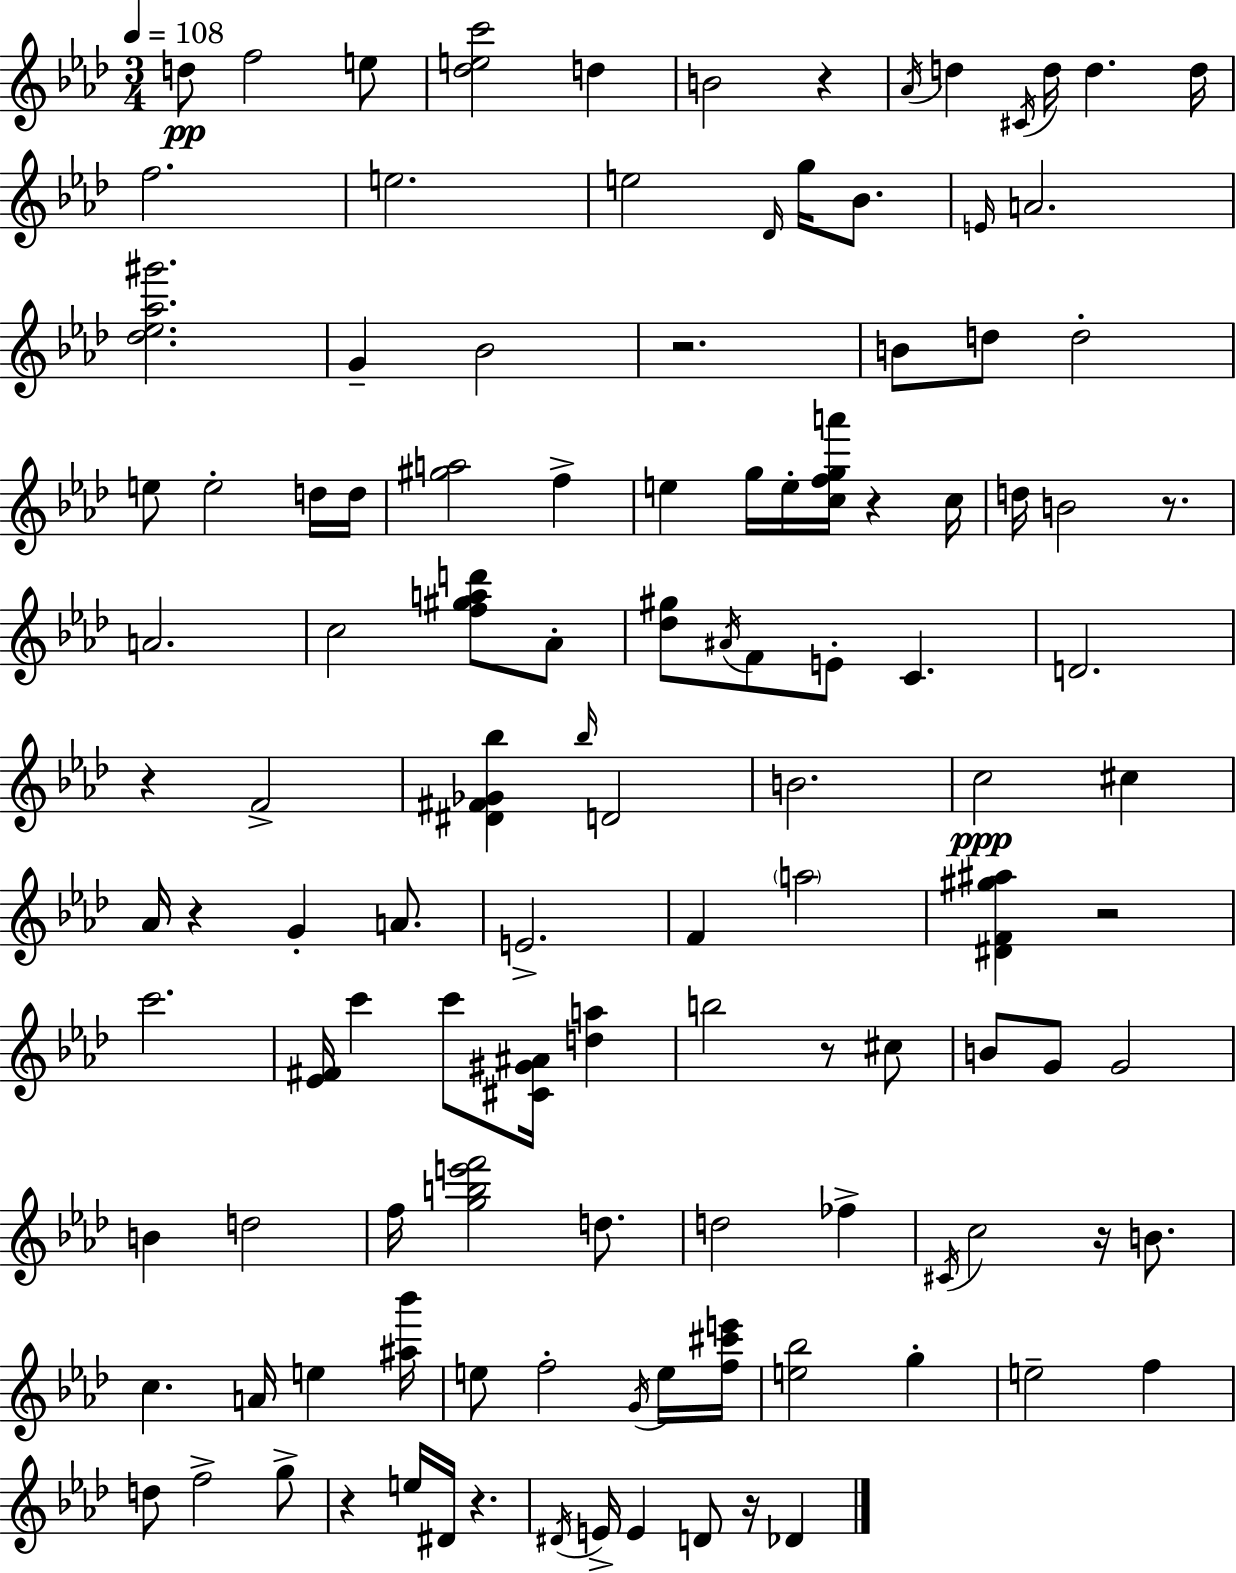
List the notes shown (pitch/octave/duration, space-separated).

D5/e F5/h E5/e [Db5,E5,C6]/h D5/q B4/h R/q {Ab4/s} D5/q {C#4/s} D5/s D5/q. D5/s F5/h. E5/h. E5/h {Db4/s} G5/s Bb4/e. {E4/s} A4/h. [Db5,Eb5,Ab5,G#6]/h. G4/q Bb4/h R/h. B4/e D5/e D5/h E5/e E5/h D5/s D5/s [G#5,A5]/h F5/q E5/q G5/s E5/s [C5,F5,G5,A6]/s R/q C5/s D5/s B4/h R/e. A4/h. C5/h [F5,G#5,A5,D6]/e Ab4/e [Db5,G#5]/e {A#4/s} F4/e E4/e C4/q. D4/h. R/q F4/h [D#4,F#4,Gb4,Bb5]/q {Bb5/s} D4/h B4/h. C5/h C#5/q Ab4/s R/q G4/q A4/e. E4/h. F4/q A5/h [D#4,F4,G#5,A#5]/q R/h C6/h. [Eb4,F#4]/s C6/q C6/e [C#4,G#4,A#4]/s [D5,A5]/q B5/h R/e C#5/e B4/e G4/e G4/h B4/q D5/h F5/s [G5,B5,E6,F6]/h D5/e. D5/h Fb5/q {C#4/s} C5/h R/s B4/e. C5/q. A4/s E5/q [A#5,Bb6]/s E5/e F5/h {G4/s} E5/s [F5,C#6,E6]/s [E5,Bb5]/h G5/q E5/h F5/q D5/e F5/h G5/e R/q E5/s D#4/s R/q. {D#4/s} E4/s E4/q D4/e R/s Db4/q